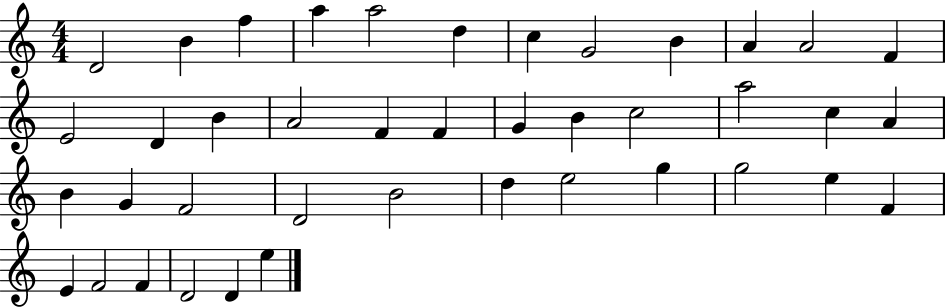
{
  \clef treble
  \numericTimeSignature
  \time 4/4
  \key c \major
  d'2 b'4 f''4 | a''4 a''2 d''4 | c''4 g'2 b'4 | a'4 a'2 f'4 | \break e'2 d'4 b'4 | a'2 f'4 f'4 | g'4 b'4 c''2 | a''2 c''4 a'4 | \break b'4 g'4 f'2 | d'2 b'2 | d''4 e''2 g''4 | g''2 e''4 f'4 | \break e'4 f'2 f'4 | d'2 d'4 e''4 | \bar "|."
}